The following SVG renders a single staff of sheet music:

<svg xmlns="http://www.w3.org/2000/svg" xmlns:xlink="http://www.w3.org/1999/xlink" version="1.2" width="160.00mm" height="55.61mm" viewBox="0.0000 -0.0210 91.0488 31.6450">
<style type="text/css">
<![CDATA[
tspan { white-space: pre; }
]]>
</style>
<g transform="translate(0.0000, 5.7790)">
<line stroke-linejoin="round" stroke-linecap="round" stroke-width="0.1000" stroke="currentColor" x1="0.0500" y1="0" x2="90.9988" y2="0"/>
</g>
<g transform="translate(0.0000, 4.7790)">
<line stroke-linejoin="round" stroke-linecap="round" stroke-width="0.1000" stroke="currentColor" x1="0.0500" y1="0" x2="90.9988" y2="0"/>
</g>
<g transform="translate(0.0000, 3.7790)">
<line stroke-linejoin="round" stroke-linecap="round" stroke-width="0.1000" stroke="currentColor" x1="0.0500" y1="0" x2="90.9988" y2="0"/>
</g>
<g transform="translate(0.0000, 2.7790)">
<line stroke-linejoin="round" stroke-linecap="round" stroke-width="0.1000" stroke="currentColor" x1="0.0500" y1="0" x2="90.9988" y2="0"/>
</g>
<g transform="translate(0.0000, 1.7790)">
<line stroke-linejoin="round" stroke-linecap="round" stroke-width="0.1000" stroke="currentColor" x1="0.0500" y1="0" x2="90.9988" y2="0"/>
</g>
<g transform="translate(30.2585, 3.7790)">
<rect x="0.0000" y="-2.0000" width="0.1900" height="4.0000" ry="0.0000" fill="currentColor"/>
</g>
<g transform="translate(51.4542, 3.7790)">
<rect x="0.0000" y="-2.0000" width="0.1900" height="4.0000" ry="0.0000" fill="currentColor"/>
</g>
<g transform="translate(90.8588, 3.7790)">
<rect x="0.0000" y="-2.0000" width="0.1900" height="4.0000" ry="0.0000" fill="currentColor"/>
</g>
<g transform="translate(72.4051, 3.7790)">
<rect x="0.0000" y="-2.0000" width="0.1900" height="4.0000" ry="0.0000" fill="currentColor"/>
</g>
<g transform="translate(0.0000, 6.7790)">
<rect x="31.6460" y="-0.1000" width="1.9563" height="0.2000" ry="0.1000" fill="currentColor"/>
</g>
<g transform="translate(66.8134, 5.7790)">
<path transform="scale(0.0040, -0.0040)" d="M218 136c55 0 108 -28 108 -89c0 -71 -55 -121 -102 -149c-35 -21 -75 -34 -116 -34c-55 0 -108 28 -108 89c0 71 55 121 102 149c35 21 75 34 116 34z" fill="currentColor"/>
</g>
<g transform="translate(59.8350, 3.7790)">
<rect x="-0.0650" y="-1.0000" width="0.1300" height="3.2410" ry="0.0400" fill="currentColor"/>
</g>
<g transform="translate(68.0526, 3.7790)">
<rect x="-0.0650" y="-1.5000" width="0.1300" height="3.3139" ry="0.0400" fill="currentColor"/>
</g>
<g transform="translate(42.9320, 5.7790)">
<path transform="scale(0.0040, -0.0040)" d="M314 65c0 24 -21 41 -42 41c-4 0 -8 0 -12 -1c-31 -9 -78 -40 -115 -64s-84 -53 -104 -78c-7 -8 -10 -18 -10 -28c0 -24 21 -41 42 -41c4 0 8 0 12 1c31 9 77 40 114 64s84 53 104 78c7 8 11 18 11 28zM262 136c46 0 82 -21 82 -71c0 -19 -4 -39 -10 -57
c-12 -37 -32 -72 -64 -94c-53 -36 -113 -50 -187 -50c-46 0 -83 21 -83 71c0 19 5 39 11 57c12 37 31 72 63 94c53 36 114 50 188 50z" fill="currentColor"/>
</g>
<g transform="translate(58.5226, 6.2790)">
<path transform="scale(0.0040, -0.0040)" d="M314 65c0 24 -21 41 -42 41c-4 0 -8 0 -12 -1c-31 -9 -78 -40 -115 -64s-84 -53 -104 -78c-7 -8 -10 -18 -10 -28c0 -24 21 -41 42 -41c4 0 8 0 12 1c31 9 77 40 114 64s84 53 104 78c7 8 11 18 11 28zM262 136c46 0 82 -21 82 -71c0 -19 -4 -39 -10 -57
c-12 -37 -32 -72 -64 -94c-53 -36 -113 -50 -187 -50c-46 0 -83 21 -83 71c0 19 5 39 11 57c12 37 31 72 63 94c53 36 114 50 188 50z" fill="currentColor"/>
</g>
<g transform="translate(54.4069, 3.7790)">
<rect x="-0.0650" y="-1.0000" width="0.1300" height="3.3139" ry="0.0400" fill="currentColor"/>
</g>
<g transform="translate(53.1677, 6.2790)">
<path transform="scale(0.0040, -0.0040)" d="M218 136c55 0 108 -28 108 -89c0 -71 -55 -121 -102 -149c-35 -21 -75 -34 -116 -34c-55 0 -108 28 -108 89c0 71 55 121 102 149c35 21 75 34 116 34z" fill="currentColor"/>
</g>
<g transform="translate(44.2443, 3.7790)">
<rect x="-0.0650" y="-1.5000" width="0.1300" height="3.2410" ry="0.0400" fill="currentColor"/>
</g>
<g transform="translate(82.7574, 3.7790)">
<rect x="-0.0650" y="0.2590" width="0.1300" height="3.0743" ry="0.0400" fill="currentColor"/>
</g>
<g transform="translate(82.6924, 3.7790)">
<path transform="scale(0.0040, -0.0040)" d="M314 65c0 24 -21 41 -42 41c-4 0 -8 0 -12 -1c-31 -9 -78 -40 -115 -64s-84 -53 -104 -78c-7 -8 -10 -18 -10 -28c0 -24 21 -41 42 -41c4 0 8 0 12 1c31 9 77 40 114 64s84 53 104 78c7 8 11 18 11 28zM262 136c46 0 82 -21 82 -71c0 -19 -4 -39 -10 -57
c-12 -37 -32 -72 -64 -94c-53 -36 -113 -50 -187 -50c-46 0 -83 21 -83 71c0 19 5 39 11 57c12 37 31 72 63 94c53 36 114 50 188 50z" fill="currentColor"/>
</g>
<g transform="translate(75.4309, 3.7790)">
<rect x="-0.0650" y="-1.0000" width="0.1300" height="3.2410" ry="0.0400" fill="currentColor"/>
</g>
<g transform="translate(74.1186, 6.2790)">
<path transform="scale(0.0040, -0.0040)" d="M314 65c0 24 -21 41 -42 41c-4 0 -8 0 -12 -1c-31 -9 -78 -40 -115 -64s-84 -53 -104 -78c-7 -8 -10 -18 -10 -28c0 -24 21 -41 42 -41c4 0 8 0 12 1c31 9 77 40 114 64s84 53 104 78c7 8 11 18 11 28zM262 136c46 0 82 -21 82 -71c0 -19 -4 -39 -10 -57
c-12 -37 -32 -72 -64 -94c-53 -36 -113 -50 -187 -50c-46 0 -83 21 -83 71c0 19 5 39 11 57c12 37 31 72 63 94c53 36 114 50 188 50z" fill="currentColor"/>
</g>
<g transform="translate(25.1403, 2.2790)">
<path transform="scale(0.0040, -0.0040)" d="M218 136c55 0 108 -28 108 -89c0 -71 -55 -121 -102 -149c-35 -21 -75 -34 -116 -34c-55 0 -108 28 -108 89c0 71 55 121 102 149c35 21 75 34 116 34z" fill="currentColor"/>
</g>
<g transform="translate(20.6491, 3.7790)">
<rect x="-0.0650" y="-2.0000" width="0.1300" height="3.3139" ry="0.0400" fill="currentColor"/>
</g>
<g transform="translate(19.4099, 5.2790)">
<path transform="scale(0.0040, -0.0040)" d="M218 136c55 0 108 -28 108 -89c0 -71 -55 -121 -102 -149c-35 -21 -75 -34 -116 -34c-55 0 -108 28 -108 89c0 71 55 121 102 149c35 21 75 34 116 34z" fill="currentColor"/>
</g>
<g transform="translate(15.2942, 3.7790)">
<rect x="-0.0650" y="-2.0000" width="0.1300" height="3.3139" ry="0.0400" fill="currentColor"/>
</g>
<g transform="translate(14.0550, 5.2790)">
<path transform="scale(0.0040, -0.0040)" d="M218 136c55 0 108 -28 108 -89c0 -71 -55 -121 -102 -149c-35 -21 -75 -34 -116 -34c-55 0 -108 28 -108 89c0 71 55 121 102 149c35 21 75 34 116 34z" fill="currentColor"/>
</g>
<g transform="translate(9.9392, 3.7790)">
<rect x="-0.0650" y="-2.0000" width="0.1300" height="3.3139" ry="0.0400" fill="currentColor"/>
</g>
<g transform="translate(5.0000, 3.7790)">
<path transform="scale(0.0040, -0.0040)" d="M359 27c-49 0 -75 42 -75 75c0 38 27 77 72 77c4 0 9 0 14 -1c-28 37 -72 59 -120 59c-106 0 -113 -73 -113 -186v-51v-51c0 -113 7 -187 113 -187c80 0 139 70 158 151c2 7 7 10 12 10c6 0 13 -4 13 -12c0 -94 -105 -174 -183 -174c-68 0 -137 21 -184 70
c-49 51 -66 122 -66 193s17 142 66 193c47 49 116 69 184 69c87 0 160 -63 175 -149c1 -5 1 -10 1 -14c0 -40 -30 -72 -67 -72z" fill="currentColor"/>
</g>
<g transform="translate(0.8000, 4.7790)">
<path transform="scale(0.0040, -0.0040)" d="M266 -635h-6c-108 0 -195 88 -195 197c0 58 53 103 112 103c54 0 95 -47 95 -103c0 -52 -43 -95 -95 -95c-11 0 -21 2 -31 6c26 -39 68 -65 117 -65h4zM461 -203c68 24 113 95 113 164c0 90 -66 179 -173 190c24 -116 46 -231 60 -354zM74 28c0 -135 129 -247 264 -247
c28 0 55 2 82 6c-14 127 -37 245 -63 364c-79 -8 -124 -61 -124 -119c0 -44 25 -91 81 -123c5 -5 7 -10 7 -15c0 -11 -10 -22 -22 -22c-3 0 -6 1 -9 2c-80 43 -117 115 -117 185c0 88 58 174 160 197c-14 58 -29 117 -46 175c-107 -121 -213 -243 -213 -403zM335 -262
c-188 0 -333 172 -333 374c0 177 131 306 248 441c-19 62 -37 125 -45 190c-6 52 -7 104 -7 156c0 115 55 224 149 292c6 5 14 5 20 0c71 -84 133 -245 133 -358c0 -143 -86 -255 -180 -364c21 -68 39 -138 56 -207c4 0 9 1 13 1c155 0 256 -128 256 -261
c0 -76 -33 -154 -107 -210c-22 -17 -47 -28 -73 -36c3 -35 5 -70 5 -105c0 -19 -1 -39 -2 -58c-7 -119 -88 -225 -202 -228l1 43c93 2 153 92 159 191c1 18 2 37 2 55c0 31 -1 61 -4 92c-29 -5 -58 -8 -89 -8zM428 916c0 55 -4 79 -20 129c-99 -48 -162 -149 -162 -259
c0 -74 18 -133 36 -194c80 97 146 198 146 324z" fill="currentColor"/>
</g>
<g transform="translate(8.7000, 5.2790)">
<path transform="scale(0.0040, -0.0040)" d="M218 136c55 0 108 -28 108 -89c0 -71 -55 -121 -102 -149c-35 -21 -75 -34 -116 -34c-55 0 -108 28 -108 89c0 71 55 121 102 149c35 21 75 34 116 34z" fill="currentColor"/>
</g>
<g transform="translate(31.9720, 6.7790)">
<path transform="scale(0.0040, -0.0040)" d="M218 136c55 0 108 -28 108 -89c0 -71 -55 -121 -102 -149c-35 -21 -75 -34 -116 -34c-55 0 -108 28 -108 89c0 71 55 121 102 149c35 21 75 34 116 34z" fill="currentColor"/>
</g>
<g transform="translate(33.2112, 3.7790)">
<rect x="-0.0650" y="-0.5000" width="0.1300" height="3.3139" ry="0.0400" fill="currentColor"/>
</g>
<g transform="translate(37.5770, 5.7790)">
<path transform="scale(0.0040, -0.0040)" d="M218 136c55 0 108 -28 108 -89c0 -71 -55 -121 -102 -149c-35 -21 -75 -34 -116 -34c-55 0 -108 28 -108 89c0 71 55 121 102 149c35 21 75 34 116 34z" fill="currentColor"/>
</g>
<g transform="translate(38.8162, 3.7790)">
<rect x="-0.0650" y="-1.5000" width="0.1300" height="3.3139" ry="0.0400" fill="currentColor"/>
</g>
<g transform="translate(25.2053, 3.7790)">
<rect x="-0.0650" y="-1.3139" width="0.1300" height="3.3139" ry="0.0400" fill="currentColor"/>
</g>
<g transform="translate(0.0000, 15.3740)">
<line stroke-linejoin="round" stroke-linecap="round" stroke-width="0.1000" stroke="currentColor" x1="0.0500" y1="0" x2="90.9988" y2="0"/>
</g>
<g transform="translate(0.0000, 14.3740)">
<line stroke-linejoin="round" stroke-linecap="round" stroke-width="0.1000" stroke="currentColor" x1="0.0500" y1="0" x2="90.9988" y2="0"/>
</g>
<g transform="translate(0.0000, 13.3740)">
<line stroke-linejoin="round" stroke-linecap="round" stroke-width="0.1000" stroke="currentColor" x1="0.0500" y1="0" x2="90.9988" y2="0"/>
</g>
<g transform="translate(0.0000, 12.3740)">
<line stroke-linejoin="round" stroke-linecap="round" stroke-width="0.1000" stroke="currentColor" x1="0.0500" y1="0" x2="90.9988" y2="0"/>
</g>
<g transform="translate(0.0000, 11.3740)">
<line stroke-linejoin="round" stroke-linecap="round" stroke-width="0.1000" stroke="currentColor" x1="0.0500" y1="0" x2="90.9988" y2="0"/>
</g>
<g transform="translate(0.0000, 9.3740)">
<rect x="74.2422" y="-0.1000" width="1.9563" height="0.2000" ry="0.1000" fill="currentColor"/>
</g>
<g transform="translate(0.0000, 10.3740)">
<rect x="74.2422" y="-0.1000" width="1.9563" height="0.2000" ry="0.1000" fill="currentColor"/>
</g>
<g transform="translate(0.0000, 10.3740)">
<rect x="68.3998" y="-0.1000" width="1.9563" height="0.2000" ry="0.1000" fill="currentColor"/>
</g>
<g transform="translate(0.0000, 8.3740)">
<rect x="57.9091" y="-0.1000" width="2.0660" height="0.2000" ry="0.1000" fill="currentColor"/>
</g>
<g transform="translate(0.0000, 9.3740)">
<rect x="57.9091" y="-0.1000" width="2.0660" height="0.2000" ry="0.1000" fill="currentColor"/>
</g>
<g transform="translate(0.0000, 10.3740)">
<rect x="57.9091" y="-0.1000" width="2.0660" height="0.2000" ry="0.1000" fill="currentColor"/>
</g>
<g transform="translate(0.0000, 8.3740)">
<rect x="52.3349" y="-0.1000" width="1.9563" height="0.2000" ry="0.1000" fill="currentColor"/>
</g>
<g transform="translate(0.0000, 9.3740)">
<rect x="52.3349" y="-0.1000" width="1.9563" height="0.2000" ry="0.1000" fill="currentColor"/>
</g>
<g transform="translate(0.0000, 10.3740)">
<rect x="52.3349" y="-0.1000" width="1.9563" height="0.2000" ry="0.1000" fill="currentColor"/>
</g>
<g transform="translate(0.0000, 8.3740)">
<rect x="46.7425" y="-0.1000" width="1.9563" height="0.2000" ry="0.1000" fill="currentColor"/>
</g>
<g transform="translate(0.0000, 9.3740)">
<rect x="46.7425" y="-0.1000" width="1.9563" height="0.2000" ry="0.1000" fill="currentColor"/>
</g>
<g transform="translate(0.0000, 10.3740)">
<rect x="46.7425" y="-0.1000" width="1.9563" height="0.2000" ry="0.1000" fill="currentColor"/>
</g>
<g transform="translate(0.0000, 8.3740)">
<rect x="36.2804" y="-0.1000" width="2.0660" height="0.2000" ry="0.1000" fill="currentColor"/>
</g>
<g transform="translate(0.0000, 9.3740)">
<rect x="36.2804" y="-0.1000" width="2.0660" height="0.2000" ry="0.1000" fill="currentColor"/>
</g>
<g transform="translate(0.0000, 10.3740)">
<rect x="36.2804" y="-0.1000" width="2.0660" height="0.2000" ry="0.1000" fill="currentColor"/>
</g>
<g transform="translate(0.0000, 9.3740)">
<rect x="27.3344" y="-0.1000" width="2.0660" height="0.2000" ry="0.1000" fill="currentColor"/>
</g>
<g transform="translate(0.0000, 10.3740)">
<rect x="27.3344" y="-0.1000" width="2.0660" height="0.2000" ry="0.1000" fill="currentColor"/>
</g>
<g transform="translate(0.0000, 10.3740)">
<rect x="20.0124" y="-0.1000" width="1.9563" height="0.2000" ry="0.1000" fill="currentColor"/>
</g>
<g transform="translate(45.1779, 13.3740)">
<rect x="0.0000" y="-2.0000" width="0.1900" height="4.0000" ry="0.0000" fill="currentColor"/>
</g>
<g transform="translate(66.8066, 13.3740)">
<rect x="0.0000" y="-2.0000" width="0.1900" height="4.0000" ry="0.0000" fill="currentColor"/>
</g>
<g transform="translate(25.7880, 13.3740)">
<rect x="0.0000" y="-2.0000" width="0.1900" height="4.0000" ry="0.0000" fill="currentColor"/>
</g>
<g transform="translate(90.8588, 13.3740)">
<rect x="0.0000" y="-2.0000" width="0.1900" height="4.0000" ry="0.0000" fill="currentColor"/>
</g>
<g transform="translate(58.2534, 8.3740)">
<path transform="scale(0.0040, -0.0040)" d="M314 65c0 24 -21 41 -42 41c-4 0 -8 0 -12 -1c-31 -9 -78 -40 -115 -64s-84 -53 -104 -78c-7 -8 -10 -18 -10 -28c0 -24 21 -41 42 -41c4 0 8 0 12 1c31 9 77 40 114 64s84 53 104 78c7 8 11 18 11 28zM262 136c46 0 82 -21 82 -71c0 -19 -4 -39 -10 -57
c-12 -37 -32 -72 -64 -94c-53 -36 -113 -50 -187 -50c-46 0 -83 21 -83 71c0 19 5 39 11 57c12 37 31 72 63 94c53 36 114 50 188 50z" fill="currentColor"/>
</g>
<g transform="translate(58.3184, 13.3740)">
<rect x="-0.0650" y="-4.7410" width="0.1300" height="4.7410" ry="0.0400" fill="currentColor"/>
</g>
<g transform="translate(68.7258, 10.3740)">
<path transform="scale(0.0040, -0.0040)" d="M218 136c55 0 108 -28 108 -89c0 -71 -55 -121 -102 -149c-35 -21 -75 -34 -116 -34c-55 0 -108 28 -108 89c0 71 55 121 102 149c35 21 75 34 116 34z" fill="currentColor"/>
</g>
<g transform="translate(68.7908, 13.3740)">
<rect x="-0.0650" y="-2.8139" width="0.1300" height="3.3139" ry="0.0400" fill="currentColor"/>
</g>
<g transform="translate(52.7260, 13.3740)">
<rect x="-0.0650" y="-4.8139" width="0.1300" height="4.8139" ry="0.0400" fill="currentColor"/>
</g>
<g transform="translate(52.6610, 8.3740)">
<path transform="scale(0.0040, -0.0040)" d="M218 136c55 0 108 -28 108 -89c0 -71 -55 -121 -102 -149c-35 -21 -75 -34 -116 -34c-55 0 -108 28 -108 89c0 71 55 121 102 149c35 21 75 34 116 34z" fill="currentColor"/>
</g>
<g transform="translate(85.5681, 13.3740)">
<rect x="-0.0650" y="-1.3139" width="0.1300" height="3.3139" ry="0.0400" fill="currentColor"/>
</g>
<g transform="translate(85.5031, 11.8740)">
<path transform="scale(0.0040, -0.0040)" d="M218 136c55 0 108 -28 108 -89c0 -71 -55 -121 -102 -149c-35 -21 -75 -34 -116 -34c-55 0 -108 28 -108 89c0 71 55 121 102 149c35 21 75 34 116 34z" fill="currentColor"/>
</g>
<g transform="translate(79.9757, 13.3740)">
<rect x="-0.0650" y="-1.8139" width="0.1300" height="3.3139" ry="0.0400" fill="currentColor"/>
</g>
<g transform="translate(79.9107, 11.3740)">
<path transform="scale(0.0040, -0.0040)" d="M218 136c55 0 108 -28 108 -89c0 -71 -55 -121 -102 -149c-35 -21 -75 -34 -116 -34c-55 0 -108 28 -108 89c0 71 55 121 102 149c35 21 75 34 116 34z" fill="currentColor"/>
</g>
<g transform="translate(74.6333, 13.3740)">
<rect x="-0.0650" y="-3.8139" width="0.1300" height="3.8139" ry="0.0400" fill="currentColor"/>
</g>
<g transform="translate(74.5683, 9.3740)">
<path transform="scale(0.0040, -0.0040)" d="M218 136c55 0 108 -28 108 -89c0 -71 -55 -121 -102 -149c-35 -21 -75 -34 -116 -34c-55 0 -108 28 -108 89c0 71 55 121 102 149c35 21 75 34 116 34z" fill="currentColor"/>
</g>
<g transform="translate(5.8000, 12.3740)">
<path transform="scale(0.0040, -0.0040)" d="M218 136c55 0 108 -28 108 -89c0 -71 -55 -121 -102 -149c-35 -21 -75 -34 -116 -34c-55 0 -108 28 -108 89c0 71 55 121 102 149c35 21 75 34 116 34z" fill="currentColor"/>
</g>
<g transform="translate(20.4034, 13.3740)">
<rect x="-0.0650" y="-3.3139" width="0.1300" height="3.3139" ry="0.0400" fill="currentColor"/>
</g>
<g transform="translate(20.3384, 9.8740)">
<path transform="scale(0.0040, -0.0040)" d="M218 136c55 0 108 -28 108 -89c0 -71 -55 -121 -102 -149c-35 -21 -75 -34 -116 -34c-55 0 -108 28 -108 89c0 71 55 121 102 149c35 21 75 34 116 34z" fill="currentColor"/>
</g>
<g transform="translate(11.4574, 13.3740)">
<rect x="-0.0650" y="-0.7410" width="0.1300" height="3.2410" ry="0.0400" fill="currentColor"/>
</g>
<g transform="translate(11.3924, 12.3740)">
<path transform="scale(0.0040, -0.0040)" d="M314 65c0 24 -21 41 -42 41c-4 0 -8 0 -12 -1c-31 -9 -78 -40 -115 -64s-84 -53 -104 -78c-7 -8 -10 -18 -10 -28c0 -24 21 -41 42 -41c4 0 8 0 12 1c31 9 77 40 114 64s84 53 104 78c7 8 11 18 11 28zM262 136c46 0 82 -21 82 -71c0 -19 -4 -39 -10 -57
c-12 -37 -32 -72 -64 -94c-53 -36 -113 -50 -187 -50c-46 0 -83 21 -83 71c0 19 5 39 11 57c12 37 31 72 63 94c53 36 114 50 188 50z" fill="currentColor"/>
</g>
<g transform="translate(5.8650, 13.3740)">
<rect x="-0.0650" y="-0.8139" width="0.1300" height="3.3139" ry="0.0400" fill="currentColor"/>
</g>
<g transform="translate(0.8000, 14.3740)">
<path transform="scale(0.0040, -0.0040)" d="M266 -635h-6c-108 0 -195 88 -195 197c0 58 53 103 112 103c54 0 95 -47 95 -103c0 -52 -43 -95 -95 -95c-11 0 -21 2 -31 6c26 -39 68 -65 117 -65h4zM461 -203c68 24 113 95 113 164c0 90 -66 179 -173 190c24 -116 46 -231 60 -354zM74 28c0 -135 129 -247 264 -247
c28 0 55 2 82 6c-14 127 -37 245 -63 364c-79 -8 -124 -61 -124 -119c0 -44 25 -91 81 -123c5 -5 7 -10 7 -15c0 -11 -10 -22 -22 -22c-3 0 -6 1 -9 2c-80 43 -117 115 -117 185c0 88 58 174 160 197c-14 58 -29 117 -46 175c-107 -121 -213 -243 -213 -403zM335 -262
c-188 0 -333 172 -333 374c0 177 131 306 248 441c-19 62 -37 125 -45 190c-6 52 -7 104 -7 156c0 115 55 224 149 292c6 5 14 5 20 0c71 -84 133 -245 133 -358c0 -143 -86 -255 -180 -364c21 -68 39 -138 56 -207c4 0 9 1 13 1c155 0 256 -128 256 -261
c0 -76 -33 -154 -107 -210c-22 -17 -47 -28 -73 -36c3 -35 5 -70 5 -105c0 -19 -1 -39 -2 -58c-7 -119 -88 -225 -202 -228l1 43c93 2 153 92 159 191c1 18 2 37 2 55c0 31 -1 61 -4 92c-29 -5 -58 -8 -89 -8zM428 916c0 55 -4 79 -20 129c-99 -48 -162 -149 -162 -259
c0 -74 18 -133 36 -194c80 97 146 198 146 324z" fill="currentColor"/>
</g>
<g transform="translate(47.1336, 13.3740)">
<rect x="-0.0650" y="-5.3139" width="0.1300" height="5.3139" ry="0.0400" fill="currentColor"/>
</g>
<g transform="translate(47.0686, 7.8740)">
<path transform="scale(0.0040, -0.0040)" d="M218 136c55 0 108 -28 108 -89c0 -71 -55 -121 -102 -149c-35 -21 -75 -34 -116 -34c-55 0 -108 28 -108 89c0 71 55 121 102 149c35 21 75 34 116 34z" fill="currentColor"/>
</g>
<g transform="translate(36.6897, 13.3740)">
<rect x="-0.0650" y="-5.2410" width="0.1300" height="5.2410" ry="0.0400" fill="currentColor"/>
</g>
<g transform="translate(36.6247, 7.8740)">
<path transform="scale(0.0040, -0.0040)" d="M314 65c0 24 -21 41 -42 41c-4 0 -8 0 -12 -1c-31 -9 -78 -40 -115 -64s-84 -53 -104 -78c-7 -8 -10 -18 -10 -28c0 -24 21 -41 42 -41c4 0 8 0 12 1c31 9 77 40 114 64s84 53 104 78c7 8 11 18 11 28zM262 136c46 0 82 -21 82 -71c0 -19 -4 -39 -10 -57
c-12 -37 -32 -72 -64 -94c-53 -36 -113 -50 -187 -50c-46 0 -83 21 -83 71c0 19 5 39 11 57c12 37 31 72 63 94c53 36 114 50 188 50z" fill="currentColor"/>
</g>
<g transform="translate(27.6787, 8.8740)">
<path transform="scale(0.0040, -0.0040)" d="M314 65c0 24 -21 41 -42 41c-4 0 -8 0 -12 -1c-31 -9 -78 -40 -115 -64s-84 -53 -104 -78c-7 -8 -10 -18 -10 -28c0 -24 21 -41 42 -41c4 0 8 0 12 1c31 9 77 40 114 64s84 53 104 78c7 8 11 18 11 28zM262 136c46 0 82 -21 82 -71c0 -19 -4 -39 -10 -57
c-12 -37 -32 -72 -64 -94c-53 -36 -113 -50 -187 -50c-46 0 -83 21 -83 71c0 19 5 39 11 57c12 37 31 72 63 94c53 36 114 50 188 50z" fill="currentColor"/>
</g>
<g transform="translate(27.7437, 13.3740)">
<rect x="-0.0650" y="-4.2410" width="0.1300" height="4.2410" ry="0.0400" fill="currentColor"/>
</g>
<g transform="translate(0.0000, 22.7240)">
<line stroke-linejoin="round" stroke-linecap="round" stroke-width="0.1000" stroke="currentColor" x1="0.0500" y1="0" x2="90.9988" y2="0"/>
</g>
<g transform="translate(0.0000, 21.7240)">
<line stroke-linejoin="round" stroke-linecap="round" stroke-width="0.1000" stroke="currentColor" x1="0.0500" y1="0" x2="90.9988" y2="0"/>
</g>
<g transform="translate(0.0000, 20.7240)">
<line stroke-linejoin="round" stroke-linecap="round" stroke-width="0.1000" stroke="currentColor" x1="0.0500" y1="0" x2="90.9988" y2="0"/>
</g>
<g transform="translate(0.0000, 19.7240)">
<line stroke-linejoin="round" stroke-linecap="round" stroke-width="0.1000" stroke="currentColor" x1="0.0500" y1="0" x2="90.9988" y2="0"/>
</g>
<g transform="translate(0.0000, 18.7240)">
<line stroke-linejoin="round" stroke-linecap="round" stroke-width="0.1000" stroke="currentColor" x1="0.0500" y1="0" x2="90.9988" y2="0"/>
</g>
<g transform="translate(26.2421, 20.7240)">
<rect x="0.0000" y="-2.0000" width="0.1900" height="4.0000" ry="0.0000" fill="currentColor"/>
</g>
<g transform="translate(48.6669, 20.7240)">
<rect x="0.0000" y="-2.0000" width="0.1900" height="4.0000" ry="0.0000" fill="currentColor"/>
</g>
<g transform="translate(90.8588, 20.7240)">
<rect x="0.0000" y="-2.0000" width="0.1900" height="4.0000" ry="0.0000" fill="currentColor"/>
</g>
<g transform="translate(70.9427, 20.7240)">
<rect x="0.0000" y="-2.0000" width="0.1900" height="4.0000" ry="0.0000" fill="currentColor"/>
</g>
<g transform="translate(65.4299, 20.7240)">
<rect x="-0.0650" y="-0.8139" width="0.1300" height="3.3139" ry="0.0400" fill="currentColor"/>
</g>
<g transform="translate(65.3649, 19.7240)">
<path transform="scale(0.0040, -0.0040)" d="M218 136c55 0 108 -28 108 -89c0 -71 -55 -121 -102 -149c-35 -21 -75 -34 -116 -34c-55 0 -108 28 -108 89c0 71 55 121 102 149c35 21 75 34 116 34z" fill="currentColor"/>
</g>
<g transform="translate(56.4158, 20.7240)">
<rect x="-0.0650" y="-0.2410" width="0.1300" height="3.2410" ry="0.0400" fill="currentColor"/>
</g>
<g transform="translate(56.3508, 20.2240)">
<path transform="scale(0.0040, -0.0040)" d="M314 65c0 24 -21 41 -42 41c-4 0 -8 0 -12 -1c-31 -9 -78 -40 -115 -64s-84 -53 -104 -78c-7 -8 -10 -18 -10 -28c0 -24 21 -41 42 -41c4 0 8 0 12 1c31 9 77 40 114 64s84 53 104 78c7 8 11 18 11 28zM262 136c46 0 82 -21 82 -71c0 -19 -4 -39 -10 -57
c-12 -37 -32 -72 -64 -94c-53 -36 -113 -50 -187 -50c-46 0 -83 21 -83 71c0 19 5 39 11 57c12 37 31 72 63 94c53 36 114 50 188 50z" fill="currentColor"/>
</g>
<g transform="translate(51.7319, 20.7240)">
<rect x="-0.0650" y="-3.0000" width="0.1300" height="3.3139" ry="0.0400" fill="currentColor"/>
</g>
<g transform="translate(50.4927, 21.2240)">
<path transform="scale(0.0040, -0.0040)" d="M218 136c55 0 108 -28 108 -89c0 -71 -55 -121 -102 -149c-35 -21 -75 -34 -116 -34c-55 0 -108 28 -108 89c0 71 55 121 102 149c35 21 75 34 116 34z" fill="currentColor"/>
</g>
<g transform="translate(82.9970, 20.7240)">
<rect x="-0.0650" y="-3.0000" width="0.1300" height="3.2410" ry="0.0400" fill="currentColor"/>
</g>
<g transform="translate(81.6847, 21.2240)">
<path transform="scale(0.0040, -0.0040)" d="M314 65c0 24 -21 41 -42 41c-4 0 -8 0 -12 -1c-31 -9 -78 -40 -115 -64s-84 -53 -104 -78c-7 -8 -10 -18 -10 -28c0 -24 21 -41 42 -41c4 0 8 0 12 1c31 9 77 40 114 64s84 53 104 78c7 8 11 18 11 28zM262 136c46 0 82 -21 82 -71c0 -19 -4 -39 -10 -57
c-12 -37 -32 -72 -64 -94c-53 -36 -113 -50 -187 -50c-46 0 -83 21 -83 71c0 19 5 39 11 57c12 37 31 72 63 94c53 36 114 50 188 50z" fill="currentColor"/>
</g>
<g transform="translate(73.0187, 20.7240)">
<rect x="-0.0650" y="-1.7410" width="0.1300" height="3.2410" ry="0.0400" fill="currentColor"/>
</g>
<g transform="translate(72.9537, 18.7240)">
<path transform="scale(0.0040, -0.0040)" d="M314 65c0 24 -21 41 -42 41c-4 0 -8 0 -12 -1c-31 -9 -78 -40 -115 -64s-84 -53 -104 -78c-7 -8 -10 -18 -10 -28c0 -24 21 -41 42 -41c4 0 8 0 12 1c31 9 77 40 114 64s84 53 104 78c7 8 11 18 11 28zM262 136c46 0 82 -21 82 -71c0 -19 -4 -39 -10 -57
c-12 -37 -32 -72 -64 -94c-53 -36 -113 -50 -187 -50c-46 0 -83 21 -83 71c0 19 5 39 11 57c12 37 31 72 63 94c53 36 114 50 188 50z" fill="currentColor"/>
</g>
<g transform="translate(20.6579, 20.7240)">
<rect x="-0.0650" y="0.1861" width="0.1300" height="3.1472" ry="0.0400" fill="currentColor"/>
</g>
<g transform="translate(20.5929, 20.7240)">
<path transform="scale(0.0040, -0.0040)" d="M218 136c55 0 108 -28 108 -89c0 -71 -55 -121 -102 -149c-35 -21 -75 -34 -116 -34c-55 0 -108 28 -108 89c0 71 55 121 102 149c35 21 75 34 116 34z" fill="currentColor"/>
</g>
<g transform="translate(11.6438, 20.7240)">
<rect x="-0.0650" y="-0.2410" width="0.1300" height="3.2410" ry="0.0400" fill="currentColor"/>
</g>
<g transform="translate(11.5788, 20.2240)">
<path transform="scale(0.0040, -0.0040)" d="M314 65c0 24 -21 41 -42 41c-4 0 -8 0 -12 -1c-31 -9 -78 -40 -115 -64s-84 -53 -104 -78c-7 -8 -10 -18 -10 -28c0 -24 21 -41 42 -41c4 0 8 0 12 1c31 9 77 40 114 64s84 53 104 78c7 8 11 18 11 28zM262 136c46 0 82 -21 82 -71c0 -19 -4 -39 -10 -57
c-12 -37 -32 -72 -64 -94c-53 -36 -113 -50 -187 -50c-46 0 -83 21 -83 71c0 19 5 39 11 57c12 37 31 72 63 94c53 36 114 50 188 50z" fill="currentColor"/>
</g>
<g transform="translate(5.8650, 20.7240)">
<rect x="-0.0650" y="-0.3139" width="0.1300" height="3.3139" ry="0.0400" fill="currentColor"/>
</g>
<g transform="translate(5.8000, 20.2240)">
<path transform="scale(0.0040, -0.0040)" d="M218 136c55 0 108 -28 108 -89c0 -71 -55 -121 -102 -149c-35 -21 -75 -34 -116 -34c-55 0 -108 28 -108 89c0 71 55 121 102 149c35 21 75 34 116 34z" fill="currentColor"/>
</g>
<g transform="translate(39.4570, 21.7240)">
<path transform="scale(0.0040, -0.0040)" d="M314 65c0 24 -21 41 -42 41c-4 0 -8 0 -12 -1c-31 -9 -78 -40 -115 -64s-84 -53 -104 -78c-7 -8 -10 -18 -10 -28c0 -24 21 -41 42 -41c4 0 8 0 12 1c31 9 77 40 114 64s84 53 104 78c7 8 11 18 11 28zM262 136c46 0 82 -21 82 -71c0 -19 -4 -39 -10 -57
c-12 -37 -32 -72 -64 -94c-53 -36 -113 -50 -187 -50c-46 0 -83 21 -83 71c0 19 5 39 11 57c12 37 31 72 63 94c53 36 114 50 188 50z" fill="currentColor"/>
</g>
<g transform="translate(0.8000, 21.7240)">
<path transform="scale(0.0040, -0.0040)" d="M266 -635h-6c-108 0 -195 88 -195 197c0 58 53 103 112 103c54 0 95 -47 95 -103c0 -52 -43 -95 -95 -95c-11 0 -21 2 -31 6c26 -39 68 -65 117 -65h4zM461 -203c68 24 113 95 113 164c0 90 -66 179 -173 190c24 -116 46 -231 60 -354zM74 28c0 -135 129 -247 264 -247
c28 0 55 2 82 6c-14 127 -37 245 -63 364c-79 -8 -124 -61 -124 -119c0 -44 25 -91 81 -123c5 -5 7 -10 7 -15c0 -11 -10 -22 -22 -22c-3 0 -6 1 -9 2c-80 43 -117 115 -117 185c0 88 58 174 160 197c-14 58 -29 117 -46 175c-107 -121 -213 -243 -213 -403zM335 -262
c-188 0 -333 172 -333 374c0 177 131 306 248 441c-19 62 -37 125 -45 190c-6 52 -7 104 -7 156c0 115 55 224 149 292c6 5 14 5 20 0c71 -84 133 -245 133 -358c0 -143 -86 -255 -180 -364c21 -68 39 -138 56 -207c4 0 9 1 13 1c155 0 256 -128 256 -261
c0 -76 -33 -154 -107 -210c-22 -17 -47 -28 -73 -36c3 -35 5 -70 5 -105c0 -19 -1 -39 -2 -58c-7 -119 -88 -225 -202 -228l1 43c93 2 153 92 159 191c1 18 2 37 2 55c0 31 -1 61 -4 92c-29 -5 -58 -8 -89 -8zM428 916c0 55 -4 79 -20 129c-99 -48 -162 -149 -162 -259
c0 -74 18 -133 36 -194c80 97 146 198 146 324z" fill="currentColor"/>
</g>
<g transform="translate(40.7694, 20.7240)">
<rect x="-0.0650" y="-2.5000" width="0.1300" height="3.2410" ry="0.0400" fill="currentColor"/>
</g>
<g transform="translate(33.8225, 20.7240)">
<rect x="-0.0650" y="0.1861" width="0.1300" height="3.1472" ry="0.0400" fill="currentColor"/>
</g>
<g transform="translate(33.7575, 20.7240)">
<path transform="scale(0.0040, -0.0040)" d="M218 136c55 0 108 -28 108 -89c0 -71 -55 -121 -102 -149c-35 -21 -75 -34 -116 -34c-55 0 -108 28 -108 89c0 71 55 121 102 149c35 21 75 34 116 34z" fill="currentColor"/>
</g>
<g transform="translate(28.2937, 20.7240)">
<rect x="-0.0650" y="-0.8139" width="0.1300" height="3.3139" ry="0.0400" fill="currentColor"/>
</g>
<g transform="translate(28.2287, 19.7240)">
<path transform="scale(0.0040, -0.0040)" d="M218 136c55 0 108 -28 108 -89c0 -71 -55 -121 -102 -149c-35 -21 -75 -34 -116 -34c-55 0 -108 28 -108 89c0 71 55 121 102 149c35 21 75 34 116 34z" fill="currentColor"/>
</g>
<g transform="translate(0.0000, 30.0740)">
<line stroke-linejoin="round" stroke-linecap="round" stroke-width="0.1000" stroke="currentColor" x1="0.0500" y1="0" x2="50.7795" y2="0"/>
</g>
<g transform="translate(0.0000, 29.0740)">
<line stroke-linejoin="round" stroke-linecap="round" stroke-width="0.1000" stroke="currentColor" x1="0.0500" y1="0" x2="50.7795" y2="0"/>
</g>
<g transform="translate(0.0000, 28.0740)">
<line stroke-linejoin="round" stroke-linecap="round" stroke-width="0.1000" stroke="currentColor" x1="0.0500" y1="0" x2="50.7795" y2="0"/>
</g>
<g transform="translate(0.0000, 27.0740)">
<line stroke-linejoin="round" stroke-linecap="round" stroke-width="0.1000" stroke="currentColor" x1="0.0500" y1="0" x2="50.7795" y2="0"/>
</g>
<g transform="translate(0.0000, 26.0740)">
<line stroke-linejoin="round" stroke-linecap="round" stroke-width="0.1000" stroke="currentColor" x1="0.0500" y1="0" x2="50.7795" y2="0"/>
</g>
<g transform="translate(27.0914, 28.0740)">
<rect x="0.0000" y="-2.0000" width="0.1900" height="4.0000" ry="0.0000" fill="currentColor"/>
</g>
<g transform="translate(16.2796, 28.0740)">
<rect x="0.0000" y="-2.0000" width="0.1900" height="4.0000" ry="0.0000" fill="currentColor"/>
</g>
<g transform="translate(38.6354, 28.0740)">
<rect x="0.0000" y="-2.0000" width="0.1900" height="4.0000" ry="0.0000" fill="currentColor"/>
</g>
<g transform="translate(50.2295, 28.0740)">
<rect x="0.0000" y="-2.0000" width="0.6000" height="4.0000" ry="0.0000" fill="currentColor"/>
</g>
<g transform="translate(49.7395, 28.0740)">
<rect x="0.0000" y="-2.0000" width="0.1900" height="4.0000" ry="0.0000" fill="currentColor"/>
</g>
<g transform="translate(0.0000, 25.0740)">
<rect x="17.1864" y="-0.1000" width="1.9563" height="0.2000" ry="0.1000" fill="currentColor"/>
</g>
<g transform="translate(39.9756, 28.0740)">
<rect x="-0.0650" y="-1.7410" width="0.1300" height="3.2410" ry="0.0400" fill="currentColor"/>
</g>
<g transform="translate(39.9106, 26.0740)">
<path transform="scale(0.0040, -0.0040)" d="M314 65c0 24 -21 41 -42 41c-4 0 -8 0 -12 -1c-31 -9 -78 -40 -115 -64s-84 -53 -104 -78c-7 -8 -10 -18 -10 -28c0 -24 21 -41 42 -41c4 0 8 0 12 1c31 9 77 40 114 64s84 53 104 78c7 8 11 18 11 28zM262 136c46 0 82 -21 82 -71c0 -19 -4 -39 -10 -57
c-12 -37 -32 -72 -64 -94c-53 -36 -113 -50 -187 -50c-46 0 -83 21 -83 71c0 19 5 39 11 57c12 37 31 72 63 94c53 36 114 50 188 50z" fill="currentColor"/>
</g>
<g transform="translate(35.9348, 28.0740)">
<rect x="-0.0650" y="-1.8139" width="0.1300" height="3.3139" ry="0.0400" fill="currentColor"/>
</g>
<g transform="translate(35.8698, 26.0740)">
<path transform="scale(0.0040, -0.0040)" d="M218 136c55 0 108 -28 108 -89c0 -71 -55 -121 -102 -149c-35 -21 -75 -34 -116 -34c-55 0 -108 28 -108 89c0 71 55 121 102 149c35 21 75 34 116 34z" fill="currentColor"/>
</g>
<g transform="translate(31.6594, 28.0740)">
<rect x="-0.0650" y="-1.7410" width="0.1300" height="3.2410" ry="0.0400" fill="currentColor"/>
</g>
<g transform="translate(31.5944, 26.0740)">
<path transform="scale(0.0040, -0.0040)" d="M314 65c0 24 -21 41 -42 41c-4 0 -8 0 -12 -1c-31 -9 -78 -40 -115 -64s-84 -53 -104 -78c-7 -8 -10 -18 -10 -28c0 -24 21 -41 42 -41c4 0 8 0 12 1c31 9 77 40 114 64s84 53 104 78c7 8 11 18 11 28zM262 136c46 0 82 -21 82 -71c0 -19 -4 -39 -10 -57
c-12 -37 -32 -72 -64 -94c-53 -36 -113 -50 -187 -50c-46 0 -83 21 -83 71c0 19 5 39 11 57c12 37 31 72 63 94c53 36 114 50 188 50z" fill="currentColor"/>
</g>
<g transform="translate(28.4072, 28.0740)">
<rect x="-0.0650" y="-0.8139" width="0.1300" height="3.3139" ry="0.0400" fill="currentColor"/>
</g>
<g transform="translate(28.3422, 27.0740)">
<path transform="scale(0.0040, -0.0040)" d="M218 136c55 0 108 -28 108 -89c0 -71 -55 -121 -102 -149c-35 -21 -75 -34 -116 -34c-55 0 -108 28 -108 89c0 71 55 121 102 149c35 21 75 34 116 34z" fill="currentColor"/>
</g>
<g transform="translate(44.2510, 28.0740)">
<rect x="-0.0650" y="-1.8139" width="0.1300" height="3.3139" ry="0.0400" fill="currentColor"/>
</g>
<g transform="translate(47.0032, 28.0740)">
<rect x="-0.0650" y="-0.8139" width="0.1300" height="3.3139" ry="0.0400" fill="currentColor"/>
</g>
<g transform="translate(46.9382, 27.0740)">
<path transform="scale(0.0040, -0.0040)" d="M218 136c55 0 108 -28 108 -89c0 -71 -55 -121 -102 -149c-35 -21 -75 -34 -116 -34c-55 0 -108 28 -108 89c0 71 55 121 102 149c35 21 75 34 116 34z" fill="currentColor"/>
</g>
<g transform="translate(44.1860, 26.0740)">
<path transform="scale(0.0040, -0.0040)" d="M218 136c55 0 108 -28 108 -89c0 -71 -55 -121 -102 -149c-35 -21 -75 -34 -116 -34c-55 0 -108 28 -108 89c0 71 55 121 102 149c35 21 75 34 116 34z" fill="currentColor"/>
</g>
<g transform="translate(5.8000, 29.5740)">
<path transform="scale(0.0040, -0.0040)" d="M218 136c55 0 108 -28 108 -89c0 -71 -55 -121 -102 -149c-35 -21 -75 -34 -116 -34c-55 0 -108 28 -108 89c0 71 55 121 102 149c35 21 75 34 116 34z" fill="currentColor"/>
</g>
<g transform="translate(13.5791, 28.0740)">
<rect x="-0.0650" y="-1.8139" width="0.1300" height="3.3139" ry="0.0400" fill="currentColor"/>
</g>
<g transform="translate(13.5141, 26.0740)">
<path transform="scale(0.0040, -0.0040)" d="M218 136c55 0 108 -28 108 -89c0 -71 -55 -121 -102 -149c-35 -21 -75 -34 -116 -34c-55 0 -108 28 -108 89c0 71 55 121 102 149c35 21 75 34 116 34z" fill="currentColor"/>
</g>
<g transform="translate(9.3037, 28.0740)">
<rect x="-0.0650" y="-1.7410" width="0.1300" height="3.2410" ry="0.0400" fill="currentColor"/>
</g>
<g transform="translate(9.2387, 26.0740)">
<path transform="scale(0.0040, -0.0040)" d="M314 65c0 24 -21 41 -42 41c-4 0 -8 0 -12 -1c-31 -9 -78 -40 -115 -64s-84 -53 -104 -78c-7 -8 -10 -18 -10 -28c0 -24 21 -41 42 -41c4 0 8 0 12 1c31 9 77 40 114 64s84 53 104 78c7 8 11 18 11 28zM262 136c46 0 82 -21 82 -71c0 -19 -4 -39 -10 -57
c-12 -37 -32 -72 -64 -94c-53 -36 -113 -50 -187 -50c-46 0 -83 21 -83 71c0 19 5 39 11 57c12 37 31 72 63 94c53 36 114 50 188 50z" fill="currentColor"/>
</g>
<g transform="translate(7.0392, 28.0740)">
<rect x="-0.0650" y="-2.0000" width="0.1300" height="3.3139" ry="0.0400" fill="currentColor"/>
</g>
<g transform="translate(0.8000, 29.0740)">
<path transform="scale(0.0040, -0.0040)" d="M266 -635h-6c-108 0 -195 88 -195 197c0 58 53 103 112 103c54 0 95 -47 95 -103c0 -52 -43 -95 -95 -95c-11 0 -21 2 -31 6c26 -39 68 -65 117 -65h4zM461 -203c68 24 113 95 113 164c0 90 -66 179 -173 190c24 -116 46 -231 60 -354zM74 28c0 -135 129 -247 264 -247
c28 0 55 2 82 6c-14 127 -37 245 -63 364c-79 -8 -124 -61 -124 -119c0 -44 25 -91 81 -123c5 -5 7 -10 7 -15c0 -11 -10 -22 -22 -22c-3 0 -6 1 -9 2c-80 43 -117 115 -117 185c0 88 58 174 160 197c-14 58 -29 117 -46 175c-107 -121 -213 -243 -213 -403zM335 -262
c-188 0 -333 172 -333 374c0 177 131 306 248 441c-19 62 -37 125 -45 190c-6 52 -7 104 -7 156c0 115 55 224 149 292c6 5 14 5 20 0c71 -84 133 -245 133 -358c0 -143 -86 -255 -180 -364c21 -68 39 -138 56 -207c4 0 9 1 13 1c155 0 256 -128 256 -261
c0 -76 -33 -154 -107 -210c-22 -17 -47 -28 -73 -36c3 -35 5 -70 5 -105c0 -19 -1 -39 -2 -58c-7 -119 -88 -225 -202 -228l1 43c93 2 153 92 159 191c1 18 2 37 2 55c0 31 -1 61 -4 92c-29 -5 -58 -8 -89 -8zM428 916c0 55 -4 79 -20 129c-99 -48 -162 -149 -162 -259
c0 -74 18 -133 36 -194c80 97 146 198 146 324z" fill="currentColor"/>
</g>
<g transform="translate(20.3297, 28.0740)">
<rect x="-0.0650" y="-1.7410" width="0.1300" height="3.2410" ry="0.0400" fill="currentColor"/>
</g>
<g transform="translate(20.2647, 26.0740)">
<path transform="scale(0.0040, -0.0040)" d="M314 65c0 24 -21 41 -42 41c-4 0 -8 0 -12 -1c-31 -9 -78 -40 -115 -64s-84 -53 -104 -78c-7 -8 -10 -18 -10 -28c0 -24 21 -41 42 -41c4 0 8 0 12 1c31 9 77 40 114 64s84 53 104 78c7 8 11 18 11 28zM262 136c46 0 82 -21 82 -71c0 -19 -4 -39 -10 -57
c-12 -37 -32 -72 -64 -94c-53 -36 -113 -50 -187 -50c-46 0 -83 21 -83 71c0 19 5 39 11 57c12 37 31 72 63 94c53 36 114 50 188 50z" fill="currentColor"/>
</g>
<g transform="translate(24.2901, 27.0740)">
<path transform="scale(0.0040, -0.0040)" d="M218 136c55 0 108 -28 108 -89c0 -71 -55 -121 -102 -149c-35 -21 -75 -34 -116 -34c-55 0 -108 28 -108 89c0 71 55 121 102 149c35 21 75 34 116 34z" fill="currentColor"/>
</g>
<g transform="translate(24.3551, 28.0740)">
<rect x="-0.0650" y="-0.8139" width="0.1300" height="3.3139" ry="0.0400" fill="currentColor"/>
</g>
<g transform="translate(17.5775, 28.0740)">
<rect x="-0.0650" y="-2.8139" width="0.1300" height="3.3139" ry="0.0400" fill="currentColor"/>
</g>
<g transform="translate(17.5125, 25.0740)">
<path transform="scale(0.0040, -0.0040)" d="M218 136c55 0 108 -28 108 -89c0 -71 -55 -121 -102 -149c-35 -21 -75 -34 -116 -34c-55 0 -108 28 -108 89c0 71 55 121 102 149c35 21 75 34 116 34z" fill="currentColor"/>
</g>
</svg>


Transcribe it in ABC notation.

X:1
T:
M:C
L:1/8
K:C
F2 F2 F2 e2 | C2 E2 E4 | D2 D4 E2 | D4 B4 |
d2 d4 b2 | d'4 f'4 | f'2 e'2 e'4 | a2 c'2 f2 e2 |
c2 c4 B2 | d2 B2 G4 | A2 c4 d2 | f4 A4 |
F2 f4 f2 | a2 f4 d2 | d2 f4 f2 | f4 f2 d2 |]